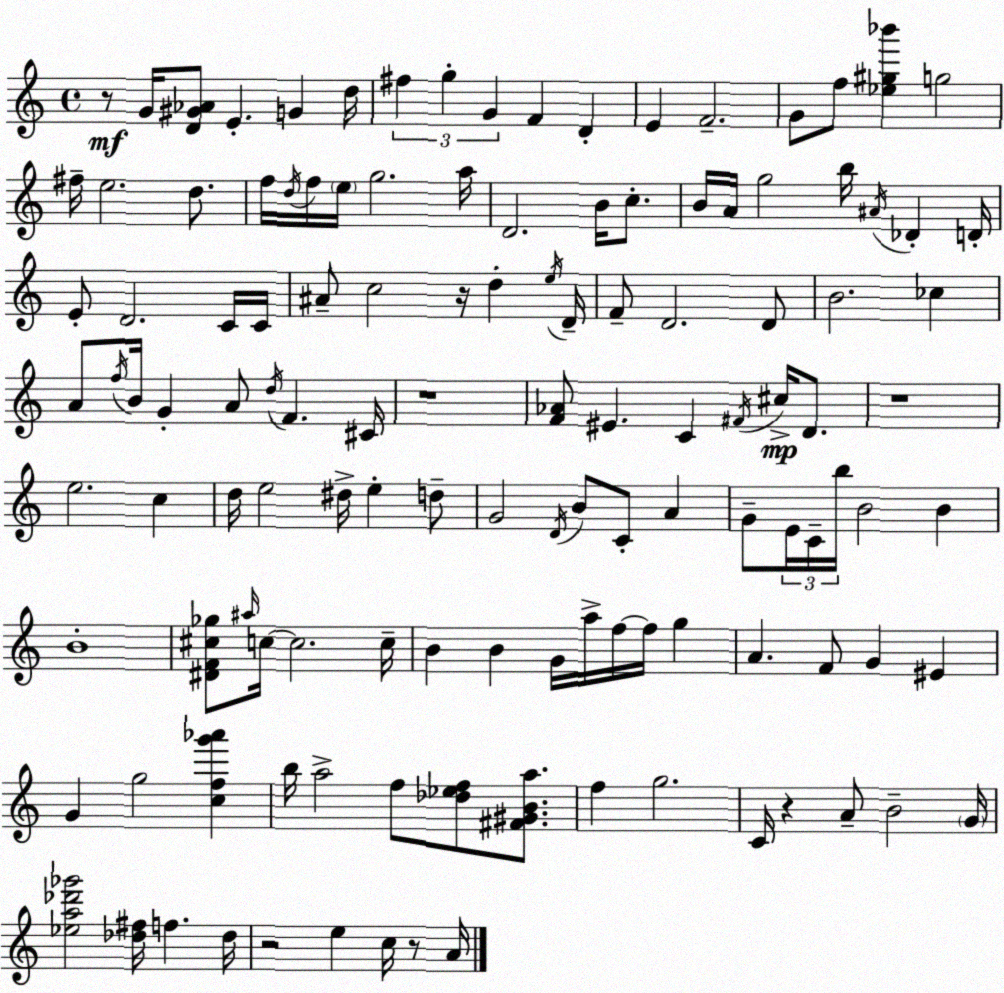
X:1
T:
M:C
L:1/8
K:C
!mf!z G/2 [D^G_A] .E3 =G2 d/2 | (3^f2 .g2 G2 =F2 .D2 | E2 !tenuto!F6 | G f [_e^g_b']2 =g4 |
!tenuto!^f/2 e6 d3/2 | f/2 {/d/2} f/2 e/2 g6 a/2 | D6 B/2 .c3/2 | B/2 A/2 g4 b/2 {/^A/2} ._D2 .=D/2 |
.E D6 C/2 C/2 | !tenuto!^A c4 z/2 .d2 {/e/2} !tenuto!D/2 | !tenuto!F D6 D | B6 _c2 |
A {/f/2} B/2 .G2 A {/d/2} F3 ^C/2 | z8 | [F_A] ^E3 C2 {/^F/2} !mp!!accent!^c/2 D3/2 | z8 |
e6 c2 | d/2 e4 !accent!^d/2 .e2 !tenuto!=d | G4 {/D/2} B .C A2 | !tenuto!G (3E/2 !tenuto!C/2 b/2 B4 B2 |
.B8 | [^DF^c_g] {^a/2} =c/2- =c6 !tenuto!=c/2 | B2 B2 G/2 !accent!a/2 f/2- f/2 g2 | A3 F G2 ^E2 |
G2 g4 [cfg'_a']2 | b/2 !accent!a4 f [_d_ef] [^F^GBa]3/2 | f2 g6 | C/2 z2 !tenuto!A !tenuto!B4 G/2 |
[_ea_d'_g']4 [_d^f]/2 =f3 _d/2 | z4 e2 c/2 z A/2 |]